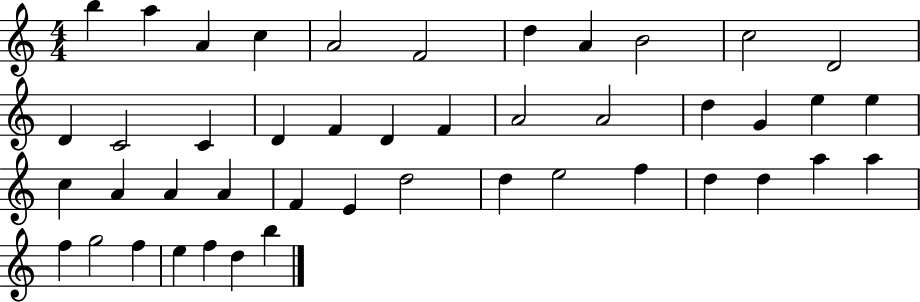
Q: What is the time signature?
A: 4/4